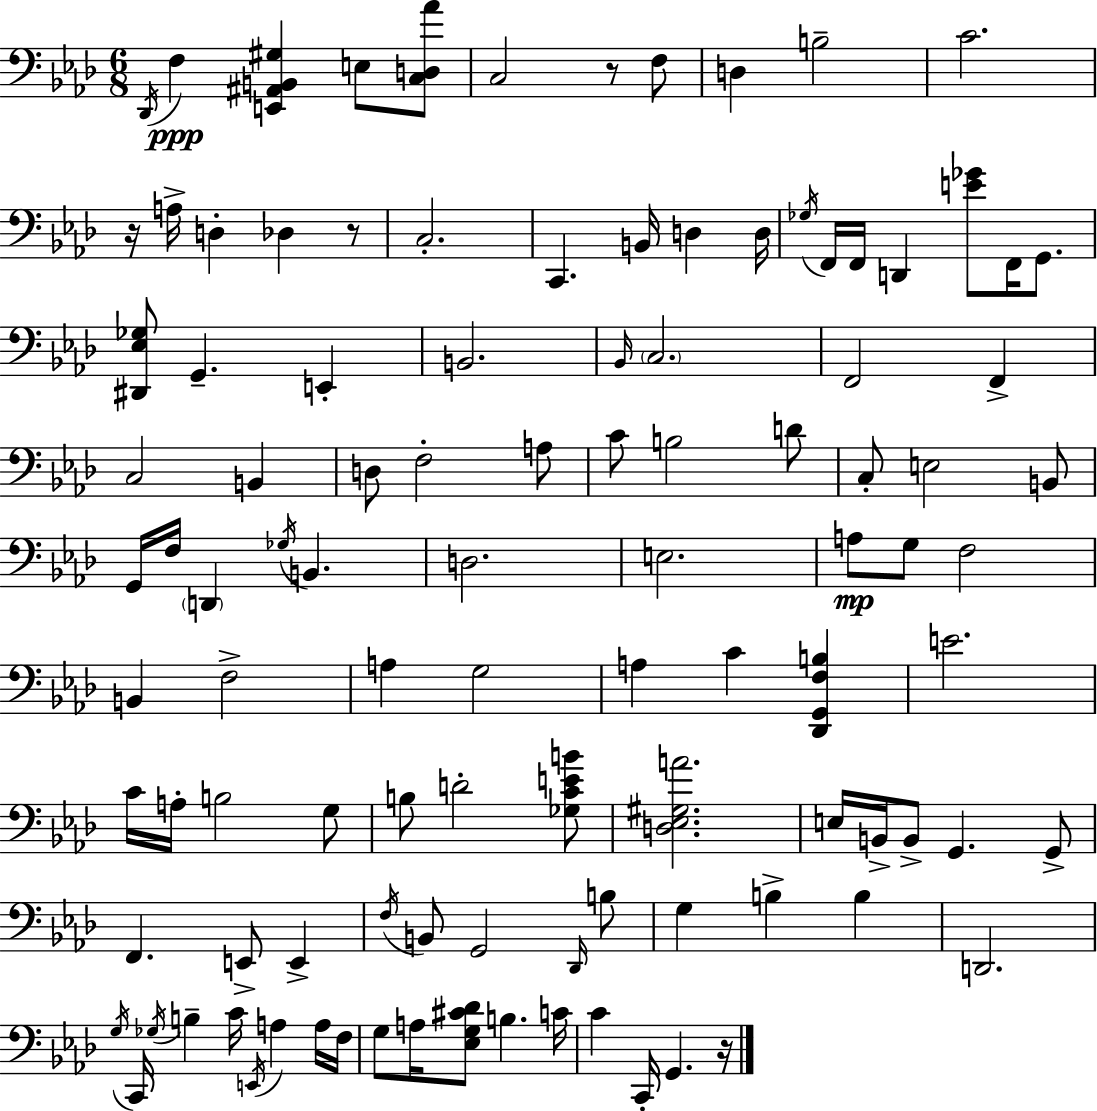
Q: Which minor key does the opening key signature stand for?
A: F minor